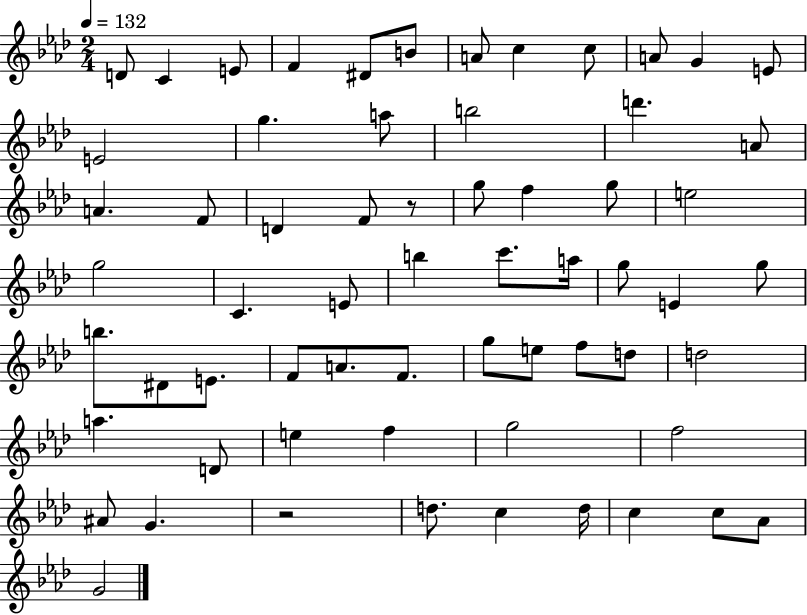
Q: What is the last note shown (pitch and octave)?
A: G4